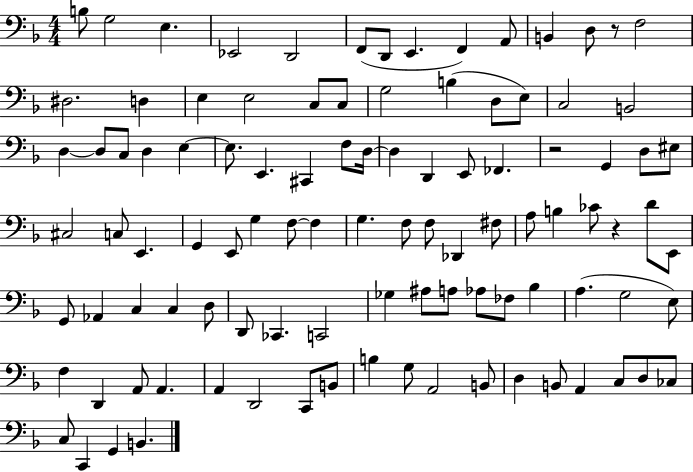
{
  \clef bass
  \numericTimeSignature
  \time 4/4
  \key f \major
  b8 g2 e4. | ees,2 d,2 | f,8( d,8 e,4. f,4) a,8 | b,4 d8 r8 f2 | \break dis2. d4 | e4 e2 c8 c8 | g2 b4( d8 e8) | c2 b,2 | \break d4~ d8 c8 d4 e4~ | e8. e,4. cis,4 f8 d16~ | d4 d,4 e,8 fes,4. | r2 g,4 d8 eis8 | \break cis2 c8 e,4. | g,4 e,8 g4 f8~ f4 | g4. f8 f8 des,4 fis8 | a8 b4 ces'8 r4 d'8 e,8 | \break g,8 aes,4 c4 c4 d8 | d,8 ces,4. c,2 | ges4 ais8 a8 aes8 fes8 bes4 | a4.( g2 e8) | \break f4 d,4 a,8 a,4. | a,4 d,2 c,8 b,8 | b4 g8 a,2 b,8 | d4 b,8 a,4 c8 d8 ces8 | \break c8 c,4 g,4 b,4. | \bar "|."
}